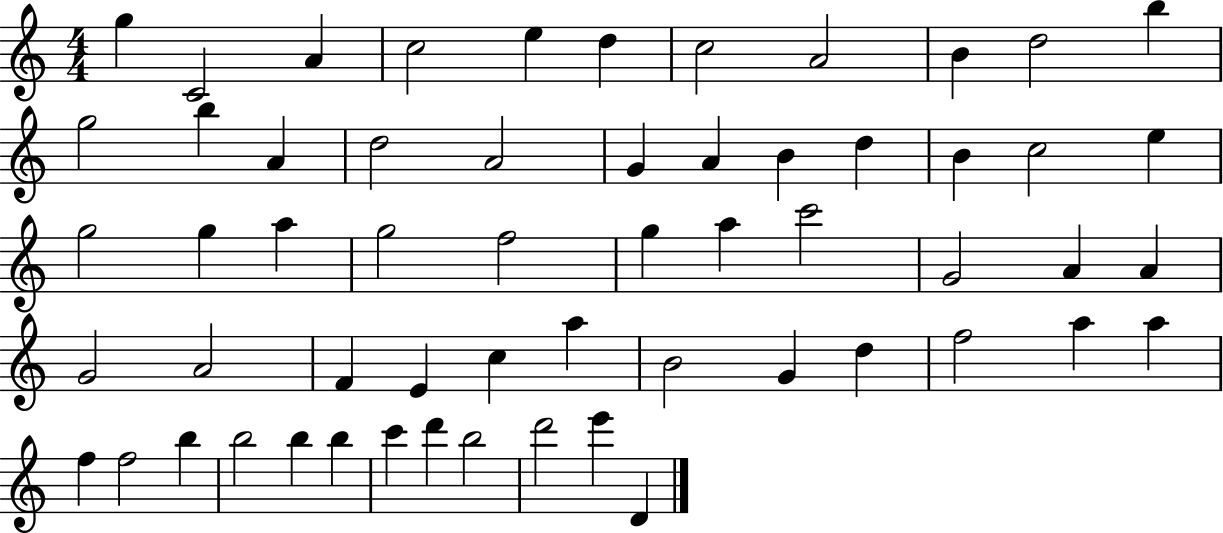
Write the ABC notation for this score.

X:1
T:
M:4/4
L:1/8
K:C
g2 C4 A2 | c4 e2 d2 | c4 A4 | B2 d4 b2 |
g4 b2 A2 | d4 A4 | G2 A2 B2 d2 | B2 c4 e2 |
g4 g2 a2 | g4 f4 | g2 a2 c'4 | G4 A2 A2 |
G4 A4 | F2 E2 c2 a2 | B4 G2 d2 | f4 a2 a2 |
f2 f4 b2 | b4 b2 b2 | c'2 d'2 b4 | d'4 e'2 D2 |]